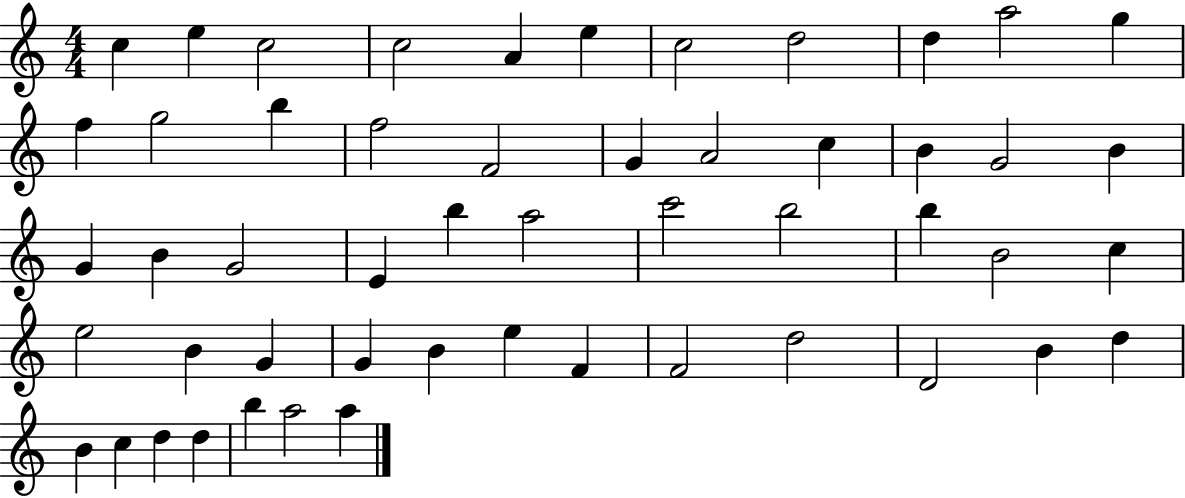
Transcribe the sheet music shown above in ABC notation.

X:1
T:
M:4/4
L:1/8
K:C
c2 e2 c4 | c4 A2 e2 | c4 d4 | d2 a4 g2 |
f2 g4 b2 | f4 F4 | G2 A4 c2 | B2 G4 B2 |
G2 B2 G4 | E2 b2 a4 | c'4 b4 | b2 B4 c2 |
e4 B2 G2 | G2 B2 e2 F2 | F4 d4 | D4 B2 d2 |
B2 c2 d2 d2 | b2 a4 a2 |]